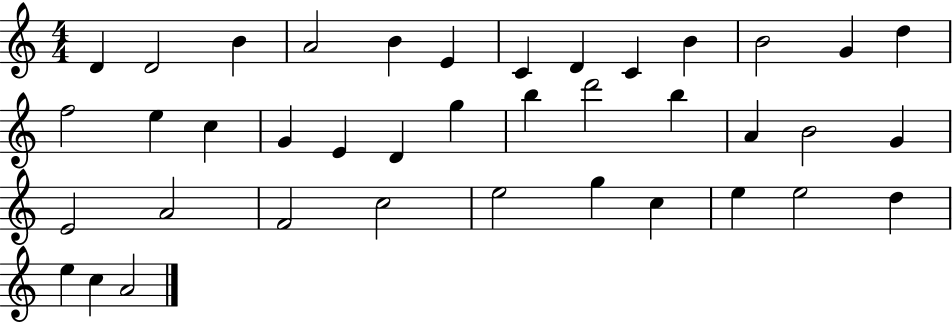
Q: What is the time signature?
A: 4/4